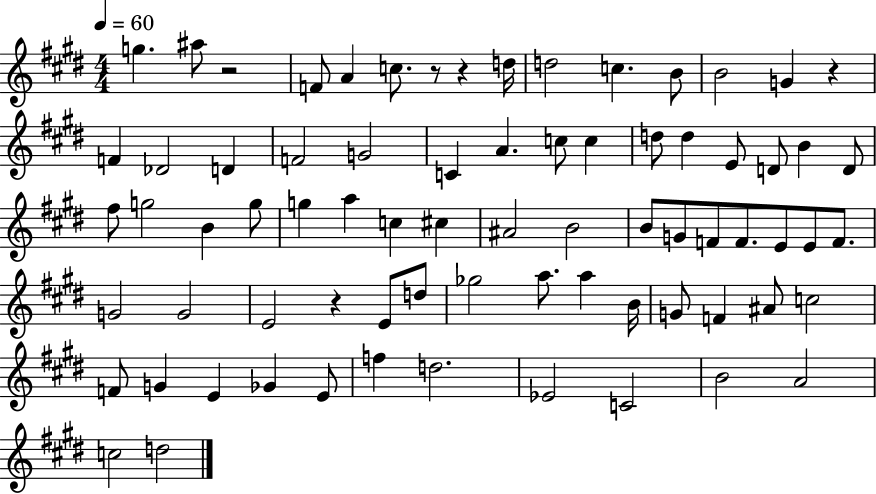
G5/q. A#5/e R/h F4/e A4/q C5/e. R/e R/q D5/s D5/h C5/q. B4/e B4/h G4/q R/q F4/q Db4/h D4/q F4/h G4/h C4/q A4/q. C5/e C5/q D5/e D5/q E4/e D4/e B4/q D4/e F#5/e G5/h B4/q G5/e G5/q A5/q C5/q C#5/q A#4/h B4/h B4/e G4/e F4/e F4/e. E4/e E4/e F4/e. G4/h G4/h E4/h R/q E4/e D5/e Gb5/h A5/e. A5/q B4/s G4/e F4/q A#4/e C5/h F4/e G4/q E4/q Gb4/q E4/e F5/q D5/h. Eb4/h C4/h B4/h A4/h C5/h D5/h